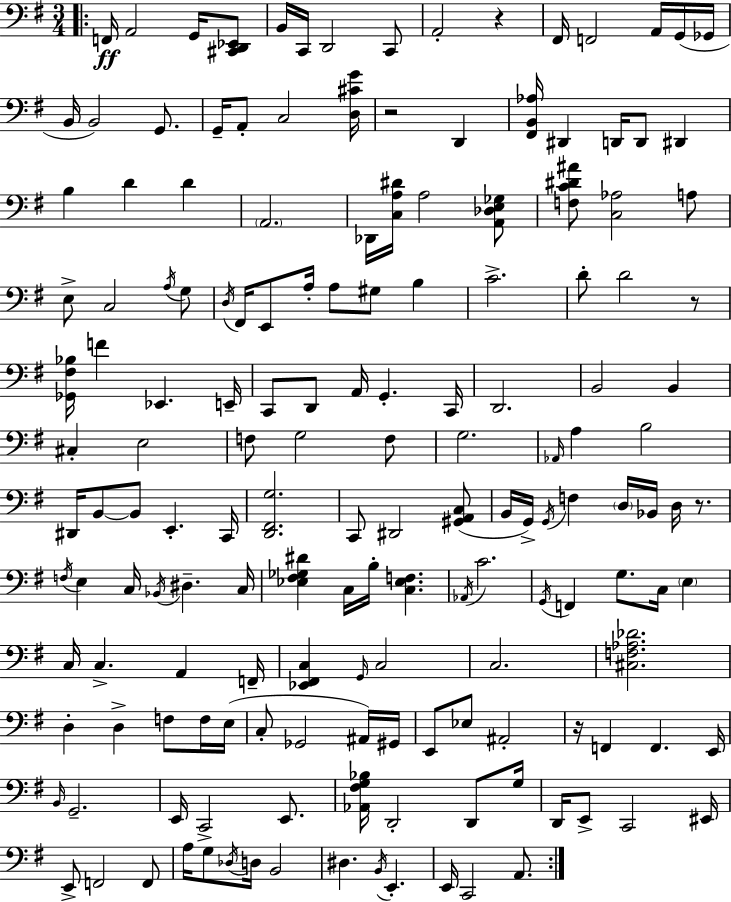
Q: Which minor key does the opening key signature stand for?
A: E minor